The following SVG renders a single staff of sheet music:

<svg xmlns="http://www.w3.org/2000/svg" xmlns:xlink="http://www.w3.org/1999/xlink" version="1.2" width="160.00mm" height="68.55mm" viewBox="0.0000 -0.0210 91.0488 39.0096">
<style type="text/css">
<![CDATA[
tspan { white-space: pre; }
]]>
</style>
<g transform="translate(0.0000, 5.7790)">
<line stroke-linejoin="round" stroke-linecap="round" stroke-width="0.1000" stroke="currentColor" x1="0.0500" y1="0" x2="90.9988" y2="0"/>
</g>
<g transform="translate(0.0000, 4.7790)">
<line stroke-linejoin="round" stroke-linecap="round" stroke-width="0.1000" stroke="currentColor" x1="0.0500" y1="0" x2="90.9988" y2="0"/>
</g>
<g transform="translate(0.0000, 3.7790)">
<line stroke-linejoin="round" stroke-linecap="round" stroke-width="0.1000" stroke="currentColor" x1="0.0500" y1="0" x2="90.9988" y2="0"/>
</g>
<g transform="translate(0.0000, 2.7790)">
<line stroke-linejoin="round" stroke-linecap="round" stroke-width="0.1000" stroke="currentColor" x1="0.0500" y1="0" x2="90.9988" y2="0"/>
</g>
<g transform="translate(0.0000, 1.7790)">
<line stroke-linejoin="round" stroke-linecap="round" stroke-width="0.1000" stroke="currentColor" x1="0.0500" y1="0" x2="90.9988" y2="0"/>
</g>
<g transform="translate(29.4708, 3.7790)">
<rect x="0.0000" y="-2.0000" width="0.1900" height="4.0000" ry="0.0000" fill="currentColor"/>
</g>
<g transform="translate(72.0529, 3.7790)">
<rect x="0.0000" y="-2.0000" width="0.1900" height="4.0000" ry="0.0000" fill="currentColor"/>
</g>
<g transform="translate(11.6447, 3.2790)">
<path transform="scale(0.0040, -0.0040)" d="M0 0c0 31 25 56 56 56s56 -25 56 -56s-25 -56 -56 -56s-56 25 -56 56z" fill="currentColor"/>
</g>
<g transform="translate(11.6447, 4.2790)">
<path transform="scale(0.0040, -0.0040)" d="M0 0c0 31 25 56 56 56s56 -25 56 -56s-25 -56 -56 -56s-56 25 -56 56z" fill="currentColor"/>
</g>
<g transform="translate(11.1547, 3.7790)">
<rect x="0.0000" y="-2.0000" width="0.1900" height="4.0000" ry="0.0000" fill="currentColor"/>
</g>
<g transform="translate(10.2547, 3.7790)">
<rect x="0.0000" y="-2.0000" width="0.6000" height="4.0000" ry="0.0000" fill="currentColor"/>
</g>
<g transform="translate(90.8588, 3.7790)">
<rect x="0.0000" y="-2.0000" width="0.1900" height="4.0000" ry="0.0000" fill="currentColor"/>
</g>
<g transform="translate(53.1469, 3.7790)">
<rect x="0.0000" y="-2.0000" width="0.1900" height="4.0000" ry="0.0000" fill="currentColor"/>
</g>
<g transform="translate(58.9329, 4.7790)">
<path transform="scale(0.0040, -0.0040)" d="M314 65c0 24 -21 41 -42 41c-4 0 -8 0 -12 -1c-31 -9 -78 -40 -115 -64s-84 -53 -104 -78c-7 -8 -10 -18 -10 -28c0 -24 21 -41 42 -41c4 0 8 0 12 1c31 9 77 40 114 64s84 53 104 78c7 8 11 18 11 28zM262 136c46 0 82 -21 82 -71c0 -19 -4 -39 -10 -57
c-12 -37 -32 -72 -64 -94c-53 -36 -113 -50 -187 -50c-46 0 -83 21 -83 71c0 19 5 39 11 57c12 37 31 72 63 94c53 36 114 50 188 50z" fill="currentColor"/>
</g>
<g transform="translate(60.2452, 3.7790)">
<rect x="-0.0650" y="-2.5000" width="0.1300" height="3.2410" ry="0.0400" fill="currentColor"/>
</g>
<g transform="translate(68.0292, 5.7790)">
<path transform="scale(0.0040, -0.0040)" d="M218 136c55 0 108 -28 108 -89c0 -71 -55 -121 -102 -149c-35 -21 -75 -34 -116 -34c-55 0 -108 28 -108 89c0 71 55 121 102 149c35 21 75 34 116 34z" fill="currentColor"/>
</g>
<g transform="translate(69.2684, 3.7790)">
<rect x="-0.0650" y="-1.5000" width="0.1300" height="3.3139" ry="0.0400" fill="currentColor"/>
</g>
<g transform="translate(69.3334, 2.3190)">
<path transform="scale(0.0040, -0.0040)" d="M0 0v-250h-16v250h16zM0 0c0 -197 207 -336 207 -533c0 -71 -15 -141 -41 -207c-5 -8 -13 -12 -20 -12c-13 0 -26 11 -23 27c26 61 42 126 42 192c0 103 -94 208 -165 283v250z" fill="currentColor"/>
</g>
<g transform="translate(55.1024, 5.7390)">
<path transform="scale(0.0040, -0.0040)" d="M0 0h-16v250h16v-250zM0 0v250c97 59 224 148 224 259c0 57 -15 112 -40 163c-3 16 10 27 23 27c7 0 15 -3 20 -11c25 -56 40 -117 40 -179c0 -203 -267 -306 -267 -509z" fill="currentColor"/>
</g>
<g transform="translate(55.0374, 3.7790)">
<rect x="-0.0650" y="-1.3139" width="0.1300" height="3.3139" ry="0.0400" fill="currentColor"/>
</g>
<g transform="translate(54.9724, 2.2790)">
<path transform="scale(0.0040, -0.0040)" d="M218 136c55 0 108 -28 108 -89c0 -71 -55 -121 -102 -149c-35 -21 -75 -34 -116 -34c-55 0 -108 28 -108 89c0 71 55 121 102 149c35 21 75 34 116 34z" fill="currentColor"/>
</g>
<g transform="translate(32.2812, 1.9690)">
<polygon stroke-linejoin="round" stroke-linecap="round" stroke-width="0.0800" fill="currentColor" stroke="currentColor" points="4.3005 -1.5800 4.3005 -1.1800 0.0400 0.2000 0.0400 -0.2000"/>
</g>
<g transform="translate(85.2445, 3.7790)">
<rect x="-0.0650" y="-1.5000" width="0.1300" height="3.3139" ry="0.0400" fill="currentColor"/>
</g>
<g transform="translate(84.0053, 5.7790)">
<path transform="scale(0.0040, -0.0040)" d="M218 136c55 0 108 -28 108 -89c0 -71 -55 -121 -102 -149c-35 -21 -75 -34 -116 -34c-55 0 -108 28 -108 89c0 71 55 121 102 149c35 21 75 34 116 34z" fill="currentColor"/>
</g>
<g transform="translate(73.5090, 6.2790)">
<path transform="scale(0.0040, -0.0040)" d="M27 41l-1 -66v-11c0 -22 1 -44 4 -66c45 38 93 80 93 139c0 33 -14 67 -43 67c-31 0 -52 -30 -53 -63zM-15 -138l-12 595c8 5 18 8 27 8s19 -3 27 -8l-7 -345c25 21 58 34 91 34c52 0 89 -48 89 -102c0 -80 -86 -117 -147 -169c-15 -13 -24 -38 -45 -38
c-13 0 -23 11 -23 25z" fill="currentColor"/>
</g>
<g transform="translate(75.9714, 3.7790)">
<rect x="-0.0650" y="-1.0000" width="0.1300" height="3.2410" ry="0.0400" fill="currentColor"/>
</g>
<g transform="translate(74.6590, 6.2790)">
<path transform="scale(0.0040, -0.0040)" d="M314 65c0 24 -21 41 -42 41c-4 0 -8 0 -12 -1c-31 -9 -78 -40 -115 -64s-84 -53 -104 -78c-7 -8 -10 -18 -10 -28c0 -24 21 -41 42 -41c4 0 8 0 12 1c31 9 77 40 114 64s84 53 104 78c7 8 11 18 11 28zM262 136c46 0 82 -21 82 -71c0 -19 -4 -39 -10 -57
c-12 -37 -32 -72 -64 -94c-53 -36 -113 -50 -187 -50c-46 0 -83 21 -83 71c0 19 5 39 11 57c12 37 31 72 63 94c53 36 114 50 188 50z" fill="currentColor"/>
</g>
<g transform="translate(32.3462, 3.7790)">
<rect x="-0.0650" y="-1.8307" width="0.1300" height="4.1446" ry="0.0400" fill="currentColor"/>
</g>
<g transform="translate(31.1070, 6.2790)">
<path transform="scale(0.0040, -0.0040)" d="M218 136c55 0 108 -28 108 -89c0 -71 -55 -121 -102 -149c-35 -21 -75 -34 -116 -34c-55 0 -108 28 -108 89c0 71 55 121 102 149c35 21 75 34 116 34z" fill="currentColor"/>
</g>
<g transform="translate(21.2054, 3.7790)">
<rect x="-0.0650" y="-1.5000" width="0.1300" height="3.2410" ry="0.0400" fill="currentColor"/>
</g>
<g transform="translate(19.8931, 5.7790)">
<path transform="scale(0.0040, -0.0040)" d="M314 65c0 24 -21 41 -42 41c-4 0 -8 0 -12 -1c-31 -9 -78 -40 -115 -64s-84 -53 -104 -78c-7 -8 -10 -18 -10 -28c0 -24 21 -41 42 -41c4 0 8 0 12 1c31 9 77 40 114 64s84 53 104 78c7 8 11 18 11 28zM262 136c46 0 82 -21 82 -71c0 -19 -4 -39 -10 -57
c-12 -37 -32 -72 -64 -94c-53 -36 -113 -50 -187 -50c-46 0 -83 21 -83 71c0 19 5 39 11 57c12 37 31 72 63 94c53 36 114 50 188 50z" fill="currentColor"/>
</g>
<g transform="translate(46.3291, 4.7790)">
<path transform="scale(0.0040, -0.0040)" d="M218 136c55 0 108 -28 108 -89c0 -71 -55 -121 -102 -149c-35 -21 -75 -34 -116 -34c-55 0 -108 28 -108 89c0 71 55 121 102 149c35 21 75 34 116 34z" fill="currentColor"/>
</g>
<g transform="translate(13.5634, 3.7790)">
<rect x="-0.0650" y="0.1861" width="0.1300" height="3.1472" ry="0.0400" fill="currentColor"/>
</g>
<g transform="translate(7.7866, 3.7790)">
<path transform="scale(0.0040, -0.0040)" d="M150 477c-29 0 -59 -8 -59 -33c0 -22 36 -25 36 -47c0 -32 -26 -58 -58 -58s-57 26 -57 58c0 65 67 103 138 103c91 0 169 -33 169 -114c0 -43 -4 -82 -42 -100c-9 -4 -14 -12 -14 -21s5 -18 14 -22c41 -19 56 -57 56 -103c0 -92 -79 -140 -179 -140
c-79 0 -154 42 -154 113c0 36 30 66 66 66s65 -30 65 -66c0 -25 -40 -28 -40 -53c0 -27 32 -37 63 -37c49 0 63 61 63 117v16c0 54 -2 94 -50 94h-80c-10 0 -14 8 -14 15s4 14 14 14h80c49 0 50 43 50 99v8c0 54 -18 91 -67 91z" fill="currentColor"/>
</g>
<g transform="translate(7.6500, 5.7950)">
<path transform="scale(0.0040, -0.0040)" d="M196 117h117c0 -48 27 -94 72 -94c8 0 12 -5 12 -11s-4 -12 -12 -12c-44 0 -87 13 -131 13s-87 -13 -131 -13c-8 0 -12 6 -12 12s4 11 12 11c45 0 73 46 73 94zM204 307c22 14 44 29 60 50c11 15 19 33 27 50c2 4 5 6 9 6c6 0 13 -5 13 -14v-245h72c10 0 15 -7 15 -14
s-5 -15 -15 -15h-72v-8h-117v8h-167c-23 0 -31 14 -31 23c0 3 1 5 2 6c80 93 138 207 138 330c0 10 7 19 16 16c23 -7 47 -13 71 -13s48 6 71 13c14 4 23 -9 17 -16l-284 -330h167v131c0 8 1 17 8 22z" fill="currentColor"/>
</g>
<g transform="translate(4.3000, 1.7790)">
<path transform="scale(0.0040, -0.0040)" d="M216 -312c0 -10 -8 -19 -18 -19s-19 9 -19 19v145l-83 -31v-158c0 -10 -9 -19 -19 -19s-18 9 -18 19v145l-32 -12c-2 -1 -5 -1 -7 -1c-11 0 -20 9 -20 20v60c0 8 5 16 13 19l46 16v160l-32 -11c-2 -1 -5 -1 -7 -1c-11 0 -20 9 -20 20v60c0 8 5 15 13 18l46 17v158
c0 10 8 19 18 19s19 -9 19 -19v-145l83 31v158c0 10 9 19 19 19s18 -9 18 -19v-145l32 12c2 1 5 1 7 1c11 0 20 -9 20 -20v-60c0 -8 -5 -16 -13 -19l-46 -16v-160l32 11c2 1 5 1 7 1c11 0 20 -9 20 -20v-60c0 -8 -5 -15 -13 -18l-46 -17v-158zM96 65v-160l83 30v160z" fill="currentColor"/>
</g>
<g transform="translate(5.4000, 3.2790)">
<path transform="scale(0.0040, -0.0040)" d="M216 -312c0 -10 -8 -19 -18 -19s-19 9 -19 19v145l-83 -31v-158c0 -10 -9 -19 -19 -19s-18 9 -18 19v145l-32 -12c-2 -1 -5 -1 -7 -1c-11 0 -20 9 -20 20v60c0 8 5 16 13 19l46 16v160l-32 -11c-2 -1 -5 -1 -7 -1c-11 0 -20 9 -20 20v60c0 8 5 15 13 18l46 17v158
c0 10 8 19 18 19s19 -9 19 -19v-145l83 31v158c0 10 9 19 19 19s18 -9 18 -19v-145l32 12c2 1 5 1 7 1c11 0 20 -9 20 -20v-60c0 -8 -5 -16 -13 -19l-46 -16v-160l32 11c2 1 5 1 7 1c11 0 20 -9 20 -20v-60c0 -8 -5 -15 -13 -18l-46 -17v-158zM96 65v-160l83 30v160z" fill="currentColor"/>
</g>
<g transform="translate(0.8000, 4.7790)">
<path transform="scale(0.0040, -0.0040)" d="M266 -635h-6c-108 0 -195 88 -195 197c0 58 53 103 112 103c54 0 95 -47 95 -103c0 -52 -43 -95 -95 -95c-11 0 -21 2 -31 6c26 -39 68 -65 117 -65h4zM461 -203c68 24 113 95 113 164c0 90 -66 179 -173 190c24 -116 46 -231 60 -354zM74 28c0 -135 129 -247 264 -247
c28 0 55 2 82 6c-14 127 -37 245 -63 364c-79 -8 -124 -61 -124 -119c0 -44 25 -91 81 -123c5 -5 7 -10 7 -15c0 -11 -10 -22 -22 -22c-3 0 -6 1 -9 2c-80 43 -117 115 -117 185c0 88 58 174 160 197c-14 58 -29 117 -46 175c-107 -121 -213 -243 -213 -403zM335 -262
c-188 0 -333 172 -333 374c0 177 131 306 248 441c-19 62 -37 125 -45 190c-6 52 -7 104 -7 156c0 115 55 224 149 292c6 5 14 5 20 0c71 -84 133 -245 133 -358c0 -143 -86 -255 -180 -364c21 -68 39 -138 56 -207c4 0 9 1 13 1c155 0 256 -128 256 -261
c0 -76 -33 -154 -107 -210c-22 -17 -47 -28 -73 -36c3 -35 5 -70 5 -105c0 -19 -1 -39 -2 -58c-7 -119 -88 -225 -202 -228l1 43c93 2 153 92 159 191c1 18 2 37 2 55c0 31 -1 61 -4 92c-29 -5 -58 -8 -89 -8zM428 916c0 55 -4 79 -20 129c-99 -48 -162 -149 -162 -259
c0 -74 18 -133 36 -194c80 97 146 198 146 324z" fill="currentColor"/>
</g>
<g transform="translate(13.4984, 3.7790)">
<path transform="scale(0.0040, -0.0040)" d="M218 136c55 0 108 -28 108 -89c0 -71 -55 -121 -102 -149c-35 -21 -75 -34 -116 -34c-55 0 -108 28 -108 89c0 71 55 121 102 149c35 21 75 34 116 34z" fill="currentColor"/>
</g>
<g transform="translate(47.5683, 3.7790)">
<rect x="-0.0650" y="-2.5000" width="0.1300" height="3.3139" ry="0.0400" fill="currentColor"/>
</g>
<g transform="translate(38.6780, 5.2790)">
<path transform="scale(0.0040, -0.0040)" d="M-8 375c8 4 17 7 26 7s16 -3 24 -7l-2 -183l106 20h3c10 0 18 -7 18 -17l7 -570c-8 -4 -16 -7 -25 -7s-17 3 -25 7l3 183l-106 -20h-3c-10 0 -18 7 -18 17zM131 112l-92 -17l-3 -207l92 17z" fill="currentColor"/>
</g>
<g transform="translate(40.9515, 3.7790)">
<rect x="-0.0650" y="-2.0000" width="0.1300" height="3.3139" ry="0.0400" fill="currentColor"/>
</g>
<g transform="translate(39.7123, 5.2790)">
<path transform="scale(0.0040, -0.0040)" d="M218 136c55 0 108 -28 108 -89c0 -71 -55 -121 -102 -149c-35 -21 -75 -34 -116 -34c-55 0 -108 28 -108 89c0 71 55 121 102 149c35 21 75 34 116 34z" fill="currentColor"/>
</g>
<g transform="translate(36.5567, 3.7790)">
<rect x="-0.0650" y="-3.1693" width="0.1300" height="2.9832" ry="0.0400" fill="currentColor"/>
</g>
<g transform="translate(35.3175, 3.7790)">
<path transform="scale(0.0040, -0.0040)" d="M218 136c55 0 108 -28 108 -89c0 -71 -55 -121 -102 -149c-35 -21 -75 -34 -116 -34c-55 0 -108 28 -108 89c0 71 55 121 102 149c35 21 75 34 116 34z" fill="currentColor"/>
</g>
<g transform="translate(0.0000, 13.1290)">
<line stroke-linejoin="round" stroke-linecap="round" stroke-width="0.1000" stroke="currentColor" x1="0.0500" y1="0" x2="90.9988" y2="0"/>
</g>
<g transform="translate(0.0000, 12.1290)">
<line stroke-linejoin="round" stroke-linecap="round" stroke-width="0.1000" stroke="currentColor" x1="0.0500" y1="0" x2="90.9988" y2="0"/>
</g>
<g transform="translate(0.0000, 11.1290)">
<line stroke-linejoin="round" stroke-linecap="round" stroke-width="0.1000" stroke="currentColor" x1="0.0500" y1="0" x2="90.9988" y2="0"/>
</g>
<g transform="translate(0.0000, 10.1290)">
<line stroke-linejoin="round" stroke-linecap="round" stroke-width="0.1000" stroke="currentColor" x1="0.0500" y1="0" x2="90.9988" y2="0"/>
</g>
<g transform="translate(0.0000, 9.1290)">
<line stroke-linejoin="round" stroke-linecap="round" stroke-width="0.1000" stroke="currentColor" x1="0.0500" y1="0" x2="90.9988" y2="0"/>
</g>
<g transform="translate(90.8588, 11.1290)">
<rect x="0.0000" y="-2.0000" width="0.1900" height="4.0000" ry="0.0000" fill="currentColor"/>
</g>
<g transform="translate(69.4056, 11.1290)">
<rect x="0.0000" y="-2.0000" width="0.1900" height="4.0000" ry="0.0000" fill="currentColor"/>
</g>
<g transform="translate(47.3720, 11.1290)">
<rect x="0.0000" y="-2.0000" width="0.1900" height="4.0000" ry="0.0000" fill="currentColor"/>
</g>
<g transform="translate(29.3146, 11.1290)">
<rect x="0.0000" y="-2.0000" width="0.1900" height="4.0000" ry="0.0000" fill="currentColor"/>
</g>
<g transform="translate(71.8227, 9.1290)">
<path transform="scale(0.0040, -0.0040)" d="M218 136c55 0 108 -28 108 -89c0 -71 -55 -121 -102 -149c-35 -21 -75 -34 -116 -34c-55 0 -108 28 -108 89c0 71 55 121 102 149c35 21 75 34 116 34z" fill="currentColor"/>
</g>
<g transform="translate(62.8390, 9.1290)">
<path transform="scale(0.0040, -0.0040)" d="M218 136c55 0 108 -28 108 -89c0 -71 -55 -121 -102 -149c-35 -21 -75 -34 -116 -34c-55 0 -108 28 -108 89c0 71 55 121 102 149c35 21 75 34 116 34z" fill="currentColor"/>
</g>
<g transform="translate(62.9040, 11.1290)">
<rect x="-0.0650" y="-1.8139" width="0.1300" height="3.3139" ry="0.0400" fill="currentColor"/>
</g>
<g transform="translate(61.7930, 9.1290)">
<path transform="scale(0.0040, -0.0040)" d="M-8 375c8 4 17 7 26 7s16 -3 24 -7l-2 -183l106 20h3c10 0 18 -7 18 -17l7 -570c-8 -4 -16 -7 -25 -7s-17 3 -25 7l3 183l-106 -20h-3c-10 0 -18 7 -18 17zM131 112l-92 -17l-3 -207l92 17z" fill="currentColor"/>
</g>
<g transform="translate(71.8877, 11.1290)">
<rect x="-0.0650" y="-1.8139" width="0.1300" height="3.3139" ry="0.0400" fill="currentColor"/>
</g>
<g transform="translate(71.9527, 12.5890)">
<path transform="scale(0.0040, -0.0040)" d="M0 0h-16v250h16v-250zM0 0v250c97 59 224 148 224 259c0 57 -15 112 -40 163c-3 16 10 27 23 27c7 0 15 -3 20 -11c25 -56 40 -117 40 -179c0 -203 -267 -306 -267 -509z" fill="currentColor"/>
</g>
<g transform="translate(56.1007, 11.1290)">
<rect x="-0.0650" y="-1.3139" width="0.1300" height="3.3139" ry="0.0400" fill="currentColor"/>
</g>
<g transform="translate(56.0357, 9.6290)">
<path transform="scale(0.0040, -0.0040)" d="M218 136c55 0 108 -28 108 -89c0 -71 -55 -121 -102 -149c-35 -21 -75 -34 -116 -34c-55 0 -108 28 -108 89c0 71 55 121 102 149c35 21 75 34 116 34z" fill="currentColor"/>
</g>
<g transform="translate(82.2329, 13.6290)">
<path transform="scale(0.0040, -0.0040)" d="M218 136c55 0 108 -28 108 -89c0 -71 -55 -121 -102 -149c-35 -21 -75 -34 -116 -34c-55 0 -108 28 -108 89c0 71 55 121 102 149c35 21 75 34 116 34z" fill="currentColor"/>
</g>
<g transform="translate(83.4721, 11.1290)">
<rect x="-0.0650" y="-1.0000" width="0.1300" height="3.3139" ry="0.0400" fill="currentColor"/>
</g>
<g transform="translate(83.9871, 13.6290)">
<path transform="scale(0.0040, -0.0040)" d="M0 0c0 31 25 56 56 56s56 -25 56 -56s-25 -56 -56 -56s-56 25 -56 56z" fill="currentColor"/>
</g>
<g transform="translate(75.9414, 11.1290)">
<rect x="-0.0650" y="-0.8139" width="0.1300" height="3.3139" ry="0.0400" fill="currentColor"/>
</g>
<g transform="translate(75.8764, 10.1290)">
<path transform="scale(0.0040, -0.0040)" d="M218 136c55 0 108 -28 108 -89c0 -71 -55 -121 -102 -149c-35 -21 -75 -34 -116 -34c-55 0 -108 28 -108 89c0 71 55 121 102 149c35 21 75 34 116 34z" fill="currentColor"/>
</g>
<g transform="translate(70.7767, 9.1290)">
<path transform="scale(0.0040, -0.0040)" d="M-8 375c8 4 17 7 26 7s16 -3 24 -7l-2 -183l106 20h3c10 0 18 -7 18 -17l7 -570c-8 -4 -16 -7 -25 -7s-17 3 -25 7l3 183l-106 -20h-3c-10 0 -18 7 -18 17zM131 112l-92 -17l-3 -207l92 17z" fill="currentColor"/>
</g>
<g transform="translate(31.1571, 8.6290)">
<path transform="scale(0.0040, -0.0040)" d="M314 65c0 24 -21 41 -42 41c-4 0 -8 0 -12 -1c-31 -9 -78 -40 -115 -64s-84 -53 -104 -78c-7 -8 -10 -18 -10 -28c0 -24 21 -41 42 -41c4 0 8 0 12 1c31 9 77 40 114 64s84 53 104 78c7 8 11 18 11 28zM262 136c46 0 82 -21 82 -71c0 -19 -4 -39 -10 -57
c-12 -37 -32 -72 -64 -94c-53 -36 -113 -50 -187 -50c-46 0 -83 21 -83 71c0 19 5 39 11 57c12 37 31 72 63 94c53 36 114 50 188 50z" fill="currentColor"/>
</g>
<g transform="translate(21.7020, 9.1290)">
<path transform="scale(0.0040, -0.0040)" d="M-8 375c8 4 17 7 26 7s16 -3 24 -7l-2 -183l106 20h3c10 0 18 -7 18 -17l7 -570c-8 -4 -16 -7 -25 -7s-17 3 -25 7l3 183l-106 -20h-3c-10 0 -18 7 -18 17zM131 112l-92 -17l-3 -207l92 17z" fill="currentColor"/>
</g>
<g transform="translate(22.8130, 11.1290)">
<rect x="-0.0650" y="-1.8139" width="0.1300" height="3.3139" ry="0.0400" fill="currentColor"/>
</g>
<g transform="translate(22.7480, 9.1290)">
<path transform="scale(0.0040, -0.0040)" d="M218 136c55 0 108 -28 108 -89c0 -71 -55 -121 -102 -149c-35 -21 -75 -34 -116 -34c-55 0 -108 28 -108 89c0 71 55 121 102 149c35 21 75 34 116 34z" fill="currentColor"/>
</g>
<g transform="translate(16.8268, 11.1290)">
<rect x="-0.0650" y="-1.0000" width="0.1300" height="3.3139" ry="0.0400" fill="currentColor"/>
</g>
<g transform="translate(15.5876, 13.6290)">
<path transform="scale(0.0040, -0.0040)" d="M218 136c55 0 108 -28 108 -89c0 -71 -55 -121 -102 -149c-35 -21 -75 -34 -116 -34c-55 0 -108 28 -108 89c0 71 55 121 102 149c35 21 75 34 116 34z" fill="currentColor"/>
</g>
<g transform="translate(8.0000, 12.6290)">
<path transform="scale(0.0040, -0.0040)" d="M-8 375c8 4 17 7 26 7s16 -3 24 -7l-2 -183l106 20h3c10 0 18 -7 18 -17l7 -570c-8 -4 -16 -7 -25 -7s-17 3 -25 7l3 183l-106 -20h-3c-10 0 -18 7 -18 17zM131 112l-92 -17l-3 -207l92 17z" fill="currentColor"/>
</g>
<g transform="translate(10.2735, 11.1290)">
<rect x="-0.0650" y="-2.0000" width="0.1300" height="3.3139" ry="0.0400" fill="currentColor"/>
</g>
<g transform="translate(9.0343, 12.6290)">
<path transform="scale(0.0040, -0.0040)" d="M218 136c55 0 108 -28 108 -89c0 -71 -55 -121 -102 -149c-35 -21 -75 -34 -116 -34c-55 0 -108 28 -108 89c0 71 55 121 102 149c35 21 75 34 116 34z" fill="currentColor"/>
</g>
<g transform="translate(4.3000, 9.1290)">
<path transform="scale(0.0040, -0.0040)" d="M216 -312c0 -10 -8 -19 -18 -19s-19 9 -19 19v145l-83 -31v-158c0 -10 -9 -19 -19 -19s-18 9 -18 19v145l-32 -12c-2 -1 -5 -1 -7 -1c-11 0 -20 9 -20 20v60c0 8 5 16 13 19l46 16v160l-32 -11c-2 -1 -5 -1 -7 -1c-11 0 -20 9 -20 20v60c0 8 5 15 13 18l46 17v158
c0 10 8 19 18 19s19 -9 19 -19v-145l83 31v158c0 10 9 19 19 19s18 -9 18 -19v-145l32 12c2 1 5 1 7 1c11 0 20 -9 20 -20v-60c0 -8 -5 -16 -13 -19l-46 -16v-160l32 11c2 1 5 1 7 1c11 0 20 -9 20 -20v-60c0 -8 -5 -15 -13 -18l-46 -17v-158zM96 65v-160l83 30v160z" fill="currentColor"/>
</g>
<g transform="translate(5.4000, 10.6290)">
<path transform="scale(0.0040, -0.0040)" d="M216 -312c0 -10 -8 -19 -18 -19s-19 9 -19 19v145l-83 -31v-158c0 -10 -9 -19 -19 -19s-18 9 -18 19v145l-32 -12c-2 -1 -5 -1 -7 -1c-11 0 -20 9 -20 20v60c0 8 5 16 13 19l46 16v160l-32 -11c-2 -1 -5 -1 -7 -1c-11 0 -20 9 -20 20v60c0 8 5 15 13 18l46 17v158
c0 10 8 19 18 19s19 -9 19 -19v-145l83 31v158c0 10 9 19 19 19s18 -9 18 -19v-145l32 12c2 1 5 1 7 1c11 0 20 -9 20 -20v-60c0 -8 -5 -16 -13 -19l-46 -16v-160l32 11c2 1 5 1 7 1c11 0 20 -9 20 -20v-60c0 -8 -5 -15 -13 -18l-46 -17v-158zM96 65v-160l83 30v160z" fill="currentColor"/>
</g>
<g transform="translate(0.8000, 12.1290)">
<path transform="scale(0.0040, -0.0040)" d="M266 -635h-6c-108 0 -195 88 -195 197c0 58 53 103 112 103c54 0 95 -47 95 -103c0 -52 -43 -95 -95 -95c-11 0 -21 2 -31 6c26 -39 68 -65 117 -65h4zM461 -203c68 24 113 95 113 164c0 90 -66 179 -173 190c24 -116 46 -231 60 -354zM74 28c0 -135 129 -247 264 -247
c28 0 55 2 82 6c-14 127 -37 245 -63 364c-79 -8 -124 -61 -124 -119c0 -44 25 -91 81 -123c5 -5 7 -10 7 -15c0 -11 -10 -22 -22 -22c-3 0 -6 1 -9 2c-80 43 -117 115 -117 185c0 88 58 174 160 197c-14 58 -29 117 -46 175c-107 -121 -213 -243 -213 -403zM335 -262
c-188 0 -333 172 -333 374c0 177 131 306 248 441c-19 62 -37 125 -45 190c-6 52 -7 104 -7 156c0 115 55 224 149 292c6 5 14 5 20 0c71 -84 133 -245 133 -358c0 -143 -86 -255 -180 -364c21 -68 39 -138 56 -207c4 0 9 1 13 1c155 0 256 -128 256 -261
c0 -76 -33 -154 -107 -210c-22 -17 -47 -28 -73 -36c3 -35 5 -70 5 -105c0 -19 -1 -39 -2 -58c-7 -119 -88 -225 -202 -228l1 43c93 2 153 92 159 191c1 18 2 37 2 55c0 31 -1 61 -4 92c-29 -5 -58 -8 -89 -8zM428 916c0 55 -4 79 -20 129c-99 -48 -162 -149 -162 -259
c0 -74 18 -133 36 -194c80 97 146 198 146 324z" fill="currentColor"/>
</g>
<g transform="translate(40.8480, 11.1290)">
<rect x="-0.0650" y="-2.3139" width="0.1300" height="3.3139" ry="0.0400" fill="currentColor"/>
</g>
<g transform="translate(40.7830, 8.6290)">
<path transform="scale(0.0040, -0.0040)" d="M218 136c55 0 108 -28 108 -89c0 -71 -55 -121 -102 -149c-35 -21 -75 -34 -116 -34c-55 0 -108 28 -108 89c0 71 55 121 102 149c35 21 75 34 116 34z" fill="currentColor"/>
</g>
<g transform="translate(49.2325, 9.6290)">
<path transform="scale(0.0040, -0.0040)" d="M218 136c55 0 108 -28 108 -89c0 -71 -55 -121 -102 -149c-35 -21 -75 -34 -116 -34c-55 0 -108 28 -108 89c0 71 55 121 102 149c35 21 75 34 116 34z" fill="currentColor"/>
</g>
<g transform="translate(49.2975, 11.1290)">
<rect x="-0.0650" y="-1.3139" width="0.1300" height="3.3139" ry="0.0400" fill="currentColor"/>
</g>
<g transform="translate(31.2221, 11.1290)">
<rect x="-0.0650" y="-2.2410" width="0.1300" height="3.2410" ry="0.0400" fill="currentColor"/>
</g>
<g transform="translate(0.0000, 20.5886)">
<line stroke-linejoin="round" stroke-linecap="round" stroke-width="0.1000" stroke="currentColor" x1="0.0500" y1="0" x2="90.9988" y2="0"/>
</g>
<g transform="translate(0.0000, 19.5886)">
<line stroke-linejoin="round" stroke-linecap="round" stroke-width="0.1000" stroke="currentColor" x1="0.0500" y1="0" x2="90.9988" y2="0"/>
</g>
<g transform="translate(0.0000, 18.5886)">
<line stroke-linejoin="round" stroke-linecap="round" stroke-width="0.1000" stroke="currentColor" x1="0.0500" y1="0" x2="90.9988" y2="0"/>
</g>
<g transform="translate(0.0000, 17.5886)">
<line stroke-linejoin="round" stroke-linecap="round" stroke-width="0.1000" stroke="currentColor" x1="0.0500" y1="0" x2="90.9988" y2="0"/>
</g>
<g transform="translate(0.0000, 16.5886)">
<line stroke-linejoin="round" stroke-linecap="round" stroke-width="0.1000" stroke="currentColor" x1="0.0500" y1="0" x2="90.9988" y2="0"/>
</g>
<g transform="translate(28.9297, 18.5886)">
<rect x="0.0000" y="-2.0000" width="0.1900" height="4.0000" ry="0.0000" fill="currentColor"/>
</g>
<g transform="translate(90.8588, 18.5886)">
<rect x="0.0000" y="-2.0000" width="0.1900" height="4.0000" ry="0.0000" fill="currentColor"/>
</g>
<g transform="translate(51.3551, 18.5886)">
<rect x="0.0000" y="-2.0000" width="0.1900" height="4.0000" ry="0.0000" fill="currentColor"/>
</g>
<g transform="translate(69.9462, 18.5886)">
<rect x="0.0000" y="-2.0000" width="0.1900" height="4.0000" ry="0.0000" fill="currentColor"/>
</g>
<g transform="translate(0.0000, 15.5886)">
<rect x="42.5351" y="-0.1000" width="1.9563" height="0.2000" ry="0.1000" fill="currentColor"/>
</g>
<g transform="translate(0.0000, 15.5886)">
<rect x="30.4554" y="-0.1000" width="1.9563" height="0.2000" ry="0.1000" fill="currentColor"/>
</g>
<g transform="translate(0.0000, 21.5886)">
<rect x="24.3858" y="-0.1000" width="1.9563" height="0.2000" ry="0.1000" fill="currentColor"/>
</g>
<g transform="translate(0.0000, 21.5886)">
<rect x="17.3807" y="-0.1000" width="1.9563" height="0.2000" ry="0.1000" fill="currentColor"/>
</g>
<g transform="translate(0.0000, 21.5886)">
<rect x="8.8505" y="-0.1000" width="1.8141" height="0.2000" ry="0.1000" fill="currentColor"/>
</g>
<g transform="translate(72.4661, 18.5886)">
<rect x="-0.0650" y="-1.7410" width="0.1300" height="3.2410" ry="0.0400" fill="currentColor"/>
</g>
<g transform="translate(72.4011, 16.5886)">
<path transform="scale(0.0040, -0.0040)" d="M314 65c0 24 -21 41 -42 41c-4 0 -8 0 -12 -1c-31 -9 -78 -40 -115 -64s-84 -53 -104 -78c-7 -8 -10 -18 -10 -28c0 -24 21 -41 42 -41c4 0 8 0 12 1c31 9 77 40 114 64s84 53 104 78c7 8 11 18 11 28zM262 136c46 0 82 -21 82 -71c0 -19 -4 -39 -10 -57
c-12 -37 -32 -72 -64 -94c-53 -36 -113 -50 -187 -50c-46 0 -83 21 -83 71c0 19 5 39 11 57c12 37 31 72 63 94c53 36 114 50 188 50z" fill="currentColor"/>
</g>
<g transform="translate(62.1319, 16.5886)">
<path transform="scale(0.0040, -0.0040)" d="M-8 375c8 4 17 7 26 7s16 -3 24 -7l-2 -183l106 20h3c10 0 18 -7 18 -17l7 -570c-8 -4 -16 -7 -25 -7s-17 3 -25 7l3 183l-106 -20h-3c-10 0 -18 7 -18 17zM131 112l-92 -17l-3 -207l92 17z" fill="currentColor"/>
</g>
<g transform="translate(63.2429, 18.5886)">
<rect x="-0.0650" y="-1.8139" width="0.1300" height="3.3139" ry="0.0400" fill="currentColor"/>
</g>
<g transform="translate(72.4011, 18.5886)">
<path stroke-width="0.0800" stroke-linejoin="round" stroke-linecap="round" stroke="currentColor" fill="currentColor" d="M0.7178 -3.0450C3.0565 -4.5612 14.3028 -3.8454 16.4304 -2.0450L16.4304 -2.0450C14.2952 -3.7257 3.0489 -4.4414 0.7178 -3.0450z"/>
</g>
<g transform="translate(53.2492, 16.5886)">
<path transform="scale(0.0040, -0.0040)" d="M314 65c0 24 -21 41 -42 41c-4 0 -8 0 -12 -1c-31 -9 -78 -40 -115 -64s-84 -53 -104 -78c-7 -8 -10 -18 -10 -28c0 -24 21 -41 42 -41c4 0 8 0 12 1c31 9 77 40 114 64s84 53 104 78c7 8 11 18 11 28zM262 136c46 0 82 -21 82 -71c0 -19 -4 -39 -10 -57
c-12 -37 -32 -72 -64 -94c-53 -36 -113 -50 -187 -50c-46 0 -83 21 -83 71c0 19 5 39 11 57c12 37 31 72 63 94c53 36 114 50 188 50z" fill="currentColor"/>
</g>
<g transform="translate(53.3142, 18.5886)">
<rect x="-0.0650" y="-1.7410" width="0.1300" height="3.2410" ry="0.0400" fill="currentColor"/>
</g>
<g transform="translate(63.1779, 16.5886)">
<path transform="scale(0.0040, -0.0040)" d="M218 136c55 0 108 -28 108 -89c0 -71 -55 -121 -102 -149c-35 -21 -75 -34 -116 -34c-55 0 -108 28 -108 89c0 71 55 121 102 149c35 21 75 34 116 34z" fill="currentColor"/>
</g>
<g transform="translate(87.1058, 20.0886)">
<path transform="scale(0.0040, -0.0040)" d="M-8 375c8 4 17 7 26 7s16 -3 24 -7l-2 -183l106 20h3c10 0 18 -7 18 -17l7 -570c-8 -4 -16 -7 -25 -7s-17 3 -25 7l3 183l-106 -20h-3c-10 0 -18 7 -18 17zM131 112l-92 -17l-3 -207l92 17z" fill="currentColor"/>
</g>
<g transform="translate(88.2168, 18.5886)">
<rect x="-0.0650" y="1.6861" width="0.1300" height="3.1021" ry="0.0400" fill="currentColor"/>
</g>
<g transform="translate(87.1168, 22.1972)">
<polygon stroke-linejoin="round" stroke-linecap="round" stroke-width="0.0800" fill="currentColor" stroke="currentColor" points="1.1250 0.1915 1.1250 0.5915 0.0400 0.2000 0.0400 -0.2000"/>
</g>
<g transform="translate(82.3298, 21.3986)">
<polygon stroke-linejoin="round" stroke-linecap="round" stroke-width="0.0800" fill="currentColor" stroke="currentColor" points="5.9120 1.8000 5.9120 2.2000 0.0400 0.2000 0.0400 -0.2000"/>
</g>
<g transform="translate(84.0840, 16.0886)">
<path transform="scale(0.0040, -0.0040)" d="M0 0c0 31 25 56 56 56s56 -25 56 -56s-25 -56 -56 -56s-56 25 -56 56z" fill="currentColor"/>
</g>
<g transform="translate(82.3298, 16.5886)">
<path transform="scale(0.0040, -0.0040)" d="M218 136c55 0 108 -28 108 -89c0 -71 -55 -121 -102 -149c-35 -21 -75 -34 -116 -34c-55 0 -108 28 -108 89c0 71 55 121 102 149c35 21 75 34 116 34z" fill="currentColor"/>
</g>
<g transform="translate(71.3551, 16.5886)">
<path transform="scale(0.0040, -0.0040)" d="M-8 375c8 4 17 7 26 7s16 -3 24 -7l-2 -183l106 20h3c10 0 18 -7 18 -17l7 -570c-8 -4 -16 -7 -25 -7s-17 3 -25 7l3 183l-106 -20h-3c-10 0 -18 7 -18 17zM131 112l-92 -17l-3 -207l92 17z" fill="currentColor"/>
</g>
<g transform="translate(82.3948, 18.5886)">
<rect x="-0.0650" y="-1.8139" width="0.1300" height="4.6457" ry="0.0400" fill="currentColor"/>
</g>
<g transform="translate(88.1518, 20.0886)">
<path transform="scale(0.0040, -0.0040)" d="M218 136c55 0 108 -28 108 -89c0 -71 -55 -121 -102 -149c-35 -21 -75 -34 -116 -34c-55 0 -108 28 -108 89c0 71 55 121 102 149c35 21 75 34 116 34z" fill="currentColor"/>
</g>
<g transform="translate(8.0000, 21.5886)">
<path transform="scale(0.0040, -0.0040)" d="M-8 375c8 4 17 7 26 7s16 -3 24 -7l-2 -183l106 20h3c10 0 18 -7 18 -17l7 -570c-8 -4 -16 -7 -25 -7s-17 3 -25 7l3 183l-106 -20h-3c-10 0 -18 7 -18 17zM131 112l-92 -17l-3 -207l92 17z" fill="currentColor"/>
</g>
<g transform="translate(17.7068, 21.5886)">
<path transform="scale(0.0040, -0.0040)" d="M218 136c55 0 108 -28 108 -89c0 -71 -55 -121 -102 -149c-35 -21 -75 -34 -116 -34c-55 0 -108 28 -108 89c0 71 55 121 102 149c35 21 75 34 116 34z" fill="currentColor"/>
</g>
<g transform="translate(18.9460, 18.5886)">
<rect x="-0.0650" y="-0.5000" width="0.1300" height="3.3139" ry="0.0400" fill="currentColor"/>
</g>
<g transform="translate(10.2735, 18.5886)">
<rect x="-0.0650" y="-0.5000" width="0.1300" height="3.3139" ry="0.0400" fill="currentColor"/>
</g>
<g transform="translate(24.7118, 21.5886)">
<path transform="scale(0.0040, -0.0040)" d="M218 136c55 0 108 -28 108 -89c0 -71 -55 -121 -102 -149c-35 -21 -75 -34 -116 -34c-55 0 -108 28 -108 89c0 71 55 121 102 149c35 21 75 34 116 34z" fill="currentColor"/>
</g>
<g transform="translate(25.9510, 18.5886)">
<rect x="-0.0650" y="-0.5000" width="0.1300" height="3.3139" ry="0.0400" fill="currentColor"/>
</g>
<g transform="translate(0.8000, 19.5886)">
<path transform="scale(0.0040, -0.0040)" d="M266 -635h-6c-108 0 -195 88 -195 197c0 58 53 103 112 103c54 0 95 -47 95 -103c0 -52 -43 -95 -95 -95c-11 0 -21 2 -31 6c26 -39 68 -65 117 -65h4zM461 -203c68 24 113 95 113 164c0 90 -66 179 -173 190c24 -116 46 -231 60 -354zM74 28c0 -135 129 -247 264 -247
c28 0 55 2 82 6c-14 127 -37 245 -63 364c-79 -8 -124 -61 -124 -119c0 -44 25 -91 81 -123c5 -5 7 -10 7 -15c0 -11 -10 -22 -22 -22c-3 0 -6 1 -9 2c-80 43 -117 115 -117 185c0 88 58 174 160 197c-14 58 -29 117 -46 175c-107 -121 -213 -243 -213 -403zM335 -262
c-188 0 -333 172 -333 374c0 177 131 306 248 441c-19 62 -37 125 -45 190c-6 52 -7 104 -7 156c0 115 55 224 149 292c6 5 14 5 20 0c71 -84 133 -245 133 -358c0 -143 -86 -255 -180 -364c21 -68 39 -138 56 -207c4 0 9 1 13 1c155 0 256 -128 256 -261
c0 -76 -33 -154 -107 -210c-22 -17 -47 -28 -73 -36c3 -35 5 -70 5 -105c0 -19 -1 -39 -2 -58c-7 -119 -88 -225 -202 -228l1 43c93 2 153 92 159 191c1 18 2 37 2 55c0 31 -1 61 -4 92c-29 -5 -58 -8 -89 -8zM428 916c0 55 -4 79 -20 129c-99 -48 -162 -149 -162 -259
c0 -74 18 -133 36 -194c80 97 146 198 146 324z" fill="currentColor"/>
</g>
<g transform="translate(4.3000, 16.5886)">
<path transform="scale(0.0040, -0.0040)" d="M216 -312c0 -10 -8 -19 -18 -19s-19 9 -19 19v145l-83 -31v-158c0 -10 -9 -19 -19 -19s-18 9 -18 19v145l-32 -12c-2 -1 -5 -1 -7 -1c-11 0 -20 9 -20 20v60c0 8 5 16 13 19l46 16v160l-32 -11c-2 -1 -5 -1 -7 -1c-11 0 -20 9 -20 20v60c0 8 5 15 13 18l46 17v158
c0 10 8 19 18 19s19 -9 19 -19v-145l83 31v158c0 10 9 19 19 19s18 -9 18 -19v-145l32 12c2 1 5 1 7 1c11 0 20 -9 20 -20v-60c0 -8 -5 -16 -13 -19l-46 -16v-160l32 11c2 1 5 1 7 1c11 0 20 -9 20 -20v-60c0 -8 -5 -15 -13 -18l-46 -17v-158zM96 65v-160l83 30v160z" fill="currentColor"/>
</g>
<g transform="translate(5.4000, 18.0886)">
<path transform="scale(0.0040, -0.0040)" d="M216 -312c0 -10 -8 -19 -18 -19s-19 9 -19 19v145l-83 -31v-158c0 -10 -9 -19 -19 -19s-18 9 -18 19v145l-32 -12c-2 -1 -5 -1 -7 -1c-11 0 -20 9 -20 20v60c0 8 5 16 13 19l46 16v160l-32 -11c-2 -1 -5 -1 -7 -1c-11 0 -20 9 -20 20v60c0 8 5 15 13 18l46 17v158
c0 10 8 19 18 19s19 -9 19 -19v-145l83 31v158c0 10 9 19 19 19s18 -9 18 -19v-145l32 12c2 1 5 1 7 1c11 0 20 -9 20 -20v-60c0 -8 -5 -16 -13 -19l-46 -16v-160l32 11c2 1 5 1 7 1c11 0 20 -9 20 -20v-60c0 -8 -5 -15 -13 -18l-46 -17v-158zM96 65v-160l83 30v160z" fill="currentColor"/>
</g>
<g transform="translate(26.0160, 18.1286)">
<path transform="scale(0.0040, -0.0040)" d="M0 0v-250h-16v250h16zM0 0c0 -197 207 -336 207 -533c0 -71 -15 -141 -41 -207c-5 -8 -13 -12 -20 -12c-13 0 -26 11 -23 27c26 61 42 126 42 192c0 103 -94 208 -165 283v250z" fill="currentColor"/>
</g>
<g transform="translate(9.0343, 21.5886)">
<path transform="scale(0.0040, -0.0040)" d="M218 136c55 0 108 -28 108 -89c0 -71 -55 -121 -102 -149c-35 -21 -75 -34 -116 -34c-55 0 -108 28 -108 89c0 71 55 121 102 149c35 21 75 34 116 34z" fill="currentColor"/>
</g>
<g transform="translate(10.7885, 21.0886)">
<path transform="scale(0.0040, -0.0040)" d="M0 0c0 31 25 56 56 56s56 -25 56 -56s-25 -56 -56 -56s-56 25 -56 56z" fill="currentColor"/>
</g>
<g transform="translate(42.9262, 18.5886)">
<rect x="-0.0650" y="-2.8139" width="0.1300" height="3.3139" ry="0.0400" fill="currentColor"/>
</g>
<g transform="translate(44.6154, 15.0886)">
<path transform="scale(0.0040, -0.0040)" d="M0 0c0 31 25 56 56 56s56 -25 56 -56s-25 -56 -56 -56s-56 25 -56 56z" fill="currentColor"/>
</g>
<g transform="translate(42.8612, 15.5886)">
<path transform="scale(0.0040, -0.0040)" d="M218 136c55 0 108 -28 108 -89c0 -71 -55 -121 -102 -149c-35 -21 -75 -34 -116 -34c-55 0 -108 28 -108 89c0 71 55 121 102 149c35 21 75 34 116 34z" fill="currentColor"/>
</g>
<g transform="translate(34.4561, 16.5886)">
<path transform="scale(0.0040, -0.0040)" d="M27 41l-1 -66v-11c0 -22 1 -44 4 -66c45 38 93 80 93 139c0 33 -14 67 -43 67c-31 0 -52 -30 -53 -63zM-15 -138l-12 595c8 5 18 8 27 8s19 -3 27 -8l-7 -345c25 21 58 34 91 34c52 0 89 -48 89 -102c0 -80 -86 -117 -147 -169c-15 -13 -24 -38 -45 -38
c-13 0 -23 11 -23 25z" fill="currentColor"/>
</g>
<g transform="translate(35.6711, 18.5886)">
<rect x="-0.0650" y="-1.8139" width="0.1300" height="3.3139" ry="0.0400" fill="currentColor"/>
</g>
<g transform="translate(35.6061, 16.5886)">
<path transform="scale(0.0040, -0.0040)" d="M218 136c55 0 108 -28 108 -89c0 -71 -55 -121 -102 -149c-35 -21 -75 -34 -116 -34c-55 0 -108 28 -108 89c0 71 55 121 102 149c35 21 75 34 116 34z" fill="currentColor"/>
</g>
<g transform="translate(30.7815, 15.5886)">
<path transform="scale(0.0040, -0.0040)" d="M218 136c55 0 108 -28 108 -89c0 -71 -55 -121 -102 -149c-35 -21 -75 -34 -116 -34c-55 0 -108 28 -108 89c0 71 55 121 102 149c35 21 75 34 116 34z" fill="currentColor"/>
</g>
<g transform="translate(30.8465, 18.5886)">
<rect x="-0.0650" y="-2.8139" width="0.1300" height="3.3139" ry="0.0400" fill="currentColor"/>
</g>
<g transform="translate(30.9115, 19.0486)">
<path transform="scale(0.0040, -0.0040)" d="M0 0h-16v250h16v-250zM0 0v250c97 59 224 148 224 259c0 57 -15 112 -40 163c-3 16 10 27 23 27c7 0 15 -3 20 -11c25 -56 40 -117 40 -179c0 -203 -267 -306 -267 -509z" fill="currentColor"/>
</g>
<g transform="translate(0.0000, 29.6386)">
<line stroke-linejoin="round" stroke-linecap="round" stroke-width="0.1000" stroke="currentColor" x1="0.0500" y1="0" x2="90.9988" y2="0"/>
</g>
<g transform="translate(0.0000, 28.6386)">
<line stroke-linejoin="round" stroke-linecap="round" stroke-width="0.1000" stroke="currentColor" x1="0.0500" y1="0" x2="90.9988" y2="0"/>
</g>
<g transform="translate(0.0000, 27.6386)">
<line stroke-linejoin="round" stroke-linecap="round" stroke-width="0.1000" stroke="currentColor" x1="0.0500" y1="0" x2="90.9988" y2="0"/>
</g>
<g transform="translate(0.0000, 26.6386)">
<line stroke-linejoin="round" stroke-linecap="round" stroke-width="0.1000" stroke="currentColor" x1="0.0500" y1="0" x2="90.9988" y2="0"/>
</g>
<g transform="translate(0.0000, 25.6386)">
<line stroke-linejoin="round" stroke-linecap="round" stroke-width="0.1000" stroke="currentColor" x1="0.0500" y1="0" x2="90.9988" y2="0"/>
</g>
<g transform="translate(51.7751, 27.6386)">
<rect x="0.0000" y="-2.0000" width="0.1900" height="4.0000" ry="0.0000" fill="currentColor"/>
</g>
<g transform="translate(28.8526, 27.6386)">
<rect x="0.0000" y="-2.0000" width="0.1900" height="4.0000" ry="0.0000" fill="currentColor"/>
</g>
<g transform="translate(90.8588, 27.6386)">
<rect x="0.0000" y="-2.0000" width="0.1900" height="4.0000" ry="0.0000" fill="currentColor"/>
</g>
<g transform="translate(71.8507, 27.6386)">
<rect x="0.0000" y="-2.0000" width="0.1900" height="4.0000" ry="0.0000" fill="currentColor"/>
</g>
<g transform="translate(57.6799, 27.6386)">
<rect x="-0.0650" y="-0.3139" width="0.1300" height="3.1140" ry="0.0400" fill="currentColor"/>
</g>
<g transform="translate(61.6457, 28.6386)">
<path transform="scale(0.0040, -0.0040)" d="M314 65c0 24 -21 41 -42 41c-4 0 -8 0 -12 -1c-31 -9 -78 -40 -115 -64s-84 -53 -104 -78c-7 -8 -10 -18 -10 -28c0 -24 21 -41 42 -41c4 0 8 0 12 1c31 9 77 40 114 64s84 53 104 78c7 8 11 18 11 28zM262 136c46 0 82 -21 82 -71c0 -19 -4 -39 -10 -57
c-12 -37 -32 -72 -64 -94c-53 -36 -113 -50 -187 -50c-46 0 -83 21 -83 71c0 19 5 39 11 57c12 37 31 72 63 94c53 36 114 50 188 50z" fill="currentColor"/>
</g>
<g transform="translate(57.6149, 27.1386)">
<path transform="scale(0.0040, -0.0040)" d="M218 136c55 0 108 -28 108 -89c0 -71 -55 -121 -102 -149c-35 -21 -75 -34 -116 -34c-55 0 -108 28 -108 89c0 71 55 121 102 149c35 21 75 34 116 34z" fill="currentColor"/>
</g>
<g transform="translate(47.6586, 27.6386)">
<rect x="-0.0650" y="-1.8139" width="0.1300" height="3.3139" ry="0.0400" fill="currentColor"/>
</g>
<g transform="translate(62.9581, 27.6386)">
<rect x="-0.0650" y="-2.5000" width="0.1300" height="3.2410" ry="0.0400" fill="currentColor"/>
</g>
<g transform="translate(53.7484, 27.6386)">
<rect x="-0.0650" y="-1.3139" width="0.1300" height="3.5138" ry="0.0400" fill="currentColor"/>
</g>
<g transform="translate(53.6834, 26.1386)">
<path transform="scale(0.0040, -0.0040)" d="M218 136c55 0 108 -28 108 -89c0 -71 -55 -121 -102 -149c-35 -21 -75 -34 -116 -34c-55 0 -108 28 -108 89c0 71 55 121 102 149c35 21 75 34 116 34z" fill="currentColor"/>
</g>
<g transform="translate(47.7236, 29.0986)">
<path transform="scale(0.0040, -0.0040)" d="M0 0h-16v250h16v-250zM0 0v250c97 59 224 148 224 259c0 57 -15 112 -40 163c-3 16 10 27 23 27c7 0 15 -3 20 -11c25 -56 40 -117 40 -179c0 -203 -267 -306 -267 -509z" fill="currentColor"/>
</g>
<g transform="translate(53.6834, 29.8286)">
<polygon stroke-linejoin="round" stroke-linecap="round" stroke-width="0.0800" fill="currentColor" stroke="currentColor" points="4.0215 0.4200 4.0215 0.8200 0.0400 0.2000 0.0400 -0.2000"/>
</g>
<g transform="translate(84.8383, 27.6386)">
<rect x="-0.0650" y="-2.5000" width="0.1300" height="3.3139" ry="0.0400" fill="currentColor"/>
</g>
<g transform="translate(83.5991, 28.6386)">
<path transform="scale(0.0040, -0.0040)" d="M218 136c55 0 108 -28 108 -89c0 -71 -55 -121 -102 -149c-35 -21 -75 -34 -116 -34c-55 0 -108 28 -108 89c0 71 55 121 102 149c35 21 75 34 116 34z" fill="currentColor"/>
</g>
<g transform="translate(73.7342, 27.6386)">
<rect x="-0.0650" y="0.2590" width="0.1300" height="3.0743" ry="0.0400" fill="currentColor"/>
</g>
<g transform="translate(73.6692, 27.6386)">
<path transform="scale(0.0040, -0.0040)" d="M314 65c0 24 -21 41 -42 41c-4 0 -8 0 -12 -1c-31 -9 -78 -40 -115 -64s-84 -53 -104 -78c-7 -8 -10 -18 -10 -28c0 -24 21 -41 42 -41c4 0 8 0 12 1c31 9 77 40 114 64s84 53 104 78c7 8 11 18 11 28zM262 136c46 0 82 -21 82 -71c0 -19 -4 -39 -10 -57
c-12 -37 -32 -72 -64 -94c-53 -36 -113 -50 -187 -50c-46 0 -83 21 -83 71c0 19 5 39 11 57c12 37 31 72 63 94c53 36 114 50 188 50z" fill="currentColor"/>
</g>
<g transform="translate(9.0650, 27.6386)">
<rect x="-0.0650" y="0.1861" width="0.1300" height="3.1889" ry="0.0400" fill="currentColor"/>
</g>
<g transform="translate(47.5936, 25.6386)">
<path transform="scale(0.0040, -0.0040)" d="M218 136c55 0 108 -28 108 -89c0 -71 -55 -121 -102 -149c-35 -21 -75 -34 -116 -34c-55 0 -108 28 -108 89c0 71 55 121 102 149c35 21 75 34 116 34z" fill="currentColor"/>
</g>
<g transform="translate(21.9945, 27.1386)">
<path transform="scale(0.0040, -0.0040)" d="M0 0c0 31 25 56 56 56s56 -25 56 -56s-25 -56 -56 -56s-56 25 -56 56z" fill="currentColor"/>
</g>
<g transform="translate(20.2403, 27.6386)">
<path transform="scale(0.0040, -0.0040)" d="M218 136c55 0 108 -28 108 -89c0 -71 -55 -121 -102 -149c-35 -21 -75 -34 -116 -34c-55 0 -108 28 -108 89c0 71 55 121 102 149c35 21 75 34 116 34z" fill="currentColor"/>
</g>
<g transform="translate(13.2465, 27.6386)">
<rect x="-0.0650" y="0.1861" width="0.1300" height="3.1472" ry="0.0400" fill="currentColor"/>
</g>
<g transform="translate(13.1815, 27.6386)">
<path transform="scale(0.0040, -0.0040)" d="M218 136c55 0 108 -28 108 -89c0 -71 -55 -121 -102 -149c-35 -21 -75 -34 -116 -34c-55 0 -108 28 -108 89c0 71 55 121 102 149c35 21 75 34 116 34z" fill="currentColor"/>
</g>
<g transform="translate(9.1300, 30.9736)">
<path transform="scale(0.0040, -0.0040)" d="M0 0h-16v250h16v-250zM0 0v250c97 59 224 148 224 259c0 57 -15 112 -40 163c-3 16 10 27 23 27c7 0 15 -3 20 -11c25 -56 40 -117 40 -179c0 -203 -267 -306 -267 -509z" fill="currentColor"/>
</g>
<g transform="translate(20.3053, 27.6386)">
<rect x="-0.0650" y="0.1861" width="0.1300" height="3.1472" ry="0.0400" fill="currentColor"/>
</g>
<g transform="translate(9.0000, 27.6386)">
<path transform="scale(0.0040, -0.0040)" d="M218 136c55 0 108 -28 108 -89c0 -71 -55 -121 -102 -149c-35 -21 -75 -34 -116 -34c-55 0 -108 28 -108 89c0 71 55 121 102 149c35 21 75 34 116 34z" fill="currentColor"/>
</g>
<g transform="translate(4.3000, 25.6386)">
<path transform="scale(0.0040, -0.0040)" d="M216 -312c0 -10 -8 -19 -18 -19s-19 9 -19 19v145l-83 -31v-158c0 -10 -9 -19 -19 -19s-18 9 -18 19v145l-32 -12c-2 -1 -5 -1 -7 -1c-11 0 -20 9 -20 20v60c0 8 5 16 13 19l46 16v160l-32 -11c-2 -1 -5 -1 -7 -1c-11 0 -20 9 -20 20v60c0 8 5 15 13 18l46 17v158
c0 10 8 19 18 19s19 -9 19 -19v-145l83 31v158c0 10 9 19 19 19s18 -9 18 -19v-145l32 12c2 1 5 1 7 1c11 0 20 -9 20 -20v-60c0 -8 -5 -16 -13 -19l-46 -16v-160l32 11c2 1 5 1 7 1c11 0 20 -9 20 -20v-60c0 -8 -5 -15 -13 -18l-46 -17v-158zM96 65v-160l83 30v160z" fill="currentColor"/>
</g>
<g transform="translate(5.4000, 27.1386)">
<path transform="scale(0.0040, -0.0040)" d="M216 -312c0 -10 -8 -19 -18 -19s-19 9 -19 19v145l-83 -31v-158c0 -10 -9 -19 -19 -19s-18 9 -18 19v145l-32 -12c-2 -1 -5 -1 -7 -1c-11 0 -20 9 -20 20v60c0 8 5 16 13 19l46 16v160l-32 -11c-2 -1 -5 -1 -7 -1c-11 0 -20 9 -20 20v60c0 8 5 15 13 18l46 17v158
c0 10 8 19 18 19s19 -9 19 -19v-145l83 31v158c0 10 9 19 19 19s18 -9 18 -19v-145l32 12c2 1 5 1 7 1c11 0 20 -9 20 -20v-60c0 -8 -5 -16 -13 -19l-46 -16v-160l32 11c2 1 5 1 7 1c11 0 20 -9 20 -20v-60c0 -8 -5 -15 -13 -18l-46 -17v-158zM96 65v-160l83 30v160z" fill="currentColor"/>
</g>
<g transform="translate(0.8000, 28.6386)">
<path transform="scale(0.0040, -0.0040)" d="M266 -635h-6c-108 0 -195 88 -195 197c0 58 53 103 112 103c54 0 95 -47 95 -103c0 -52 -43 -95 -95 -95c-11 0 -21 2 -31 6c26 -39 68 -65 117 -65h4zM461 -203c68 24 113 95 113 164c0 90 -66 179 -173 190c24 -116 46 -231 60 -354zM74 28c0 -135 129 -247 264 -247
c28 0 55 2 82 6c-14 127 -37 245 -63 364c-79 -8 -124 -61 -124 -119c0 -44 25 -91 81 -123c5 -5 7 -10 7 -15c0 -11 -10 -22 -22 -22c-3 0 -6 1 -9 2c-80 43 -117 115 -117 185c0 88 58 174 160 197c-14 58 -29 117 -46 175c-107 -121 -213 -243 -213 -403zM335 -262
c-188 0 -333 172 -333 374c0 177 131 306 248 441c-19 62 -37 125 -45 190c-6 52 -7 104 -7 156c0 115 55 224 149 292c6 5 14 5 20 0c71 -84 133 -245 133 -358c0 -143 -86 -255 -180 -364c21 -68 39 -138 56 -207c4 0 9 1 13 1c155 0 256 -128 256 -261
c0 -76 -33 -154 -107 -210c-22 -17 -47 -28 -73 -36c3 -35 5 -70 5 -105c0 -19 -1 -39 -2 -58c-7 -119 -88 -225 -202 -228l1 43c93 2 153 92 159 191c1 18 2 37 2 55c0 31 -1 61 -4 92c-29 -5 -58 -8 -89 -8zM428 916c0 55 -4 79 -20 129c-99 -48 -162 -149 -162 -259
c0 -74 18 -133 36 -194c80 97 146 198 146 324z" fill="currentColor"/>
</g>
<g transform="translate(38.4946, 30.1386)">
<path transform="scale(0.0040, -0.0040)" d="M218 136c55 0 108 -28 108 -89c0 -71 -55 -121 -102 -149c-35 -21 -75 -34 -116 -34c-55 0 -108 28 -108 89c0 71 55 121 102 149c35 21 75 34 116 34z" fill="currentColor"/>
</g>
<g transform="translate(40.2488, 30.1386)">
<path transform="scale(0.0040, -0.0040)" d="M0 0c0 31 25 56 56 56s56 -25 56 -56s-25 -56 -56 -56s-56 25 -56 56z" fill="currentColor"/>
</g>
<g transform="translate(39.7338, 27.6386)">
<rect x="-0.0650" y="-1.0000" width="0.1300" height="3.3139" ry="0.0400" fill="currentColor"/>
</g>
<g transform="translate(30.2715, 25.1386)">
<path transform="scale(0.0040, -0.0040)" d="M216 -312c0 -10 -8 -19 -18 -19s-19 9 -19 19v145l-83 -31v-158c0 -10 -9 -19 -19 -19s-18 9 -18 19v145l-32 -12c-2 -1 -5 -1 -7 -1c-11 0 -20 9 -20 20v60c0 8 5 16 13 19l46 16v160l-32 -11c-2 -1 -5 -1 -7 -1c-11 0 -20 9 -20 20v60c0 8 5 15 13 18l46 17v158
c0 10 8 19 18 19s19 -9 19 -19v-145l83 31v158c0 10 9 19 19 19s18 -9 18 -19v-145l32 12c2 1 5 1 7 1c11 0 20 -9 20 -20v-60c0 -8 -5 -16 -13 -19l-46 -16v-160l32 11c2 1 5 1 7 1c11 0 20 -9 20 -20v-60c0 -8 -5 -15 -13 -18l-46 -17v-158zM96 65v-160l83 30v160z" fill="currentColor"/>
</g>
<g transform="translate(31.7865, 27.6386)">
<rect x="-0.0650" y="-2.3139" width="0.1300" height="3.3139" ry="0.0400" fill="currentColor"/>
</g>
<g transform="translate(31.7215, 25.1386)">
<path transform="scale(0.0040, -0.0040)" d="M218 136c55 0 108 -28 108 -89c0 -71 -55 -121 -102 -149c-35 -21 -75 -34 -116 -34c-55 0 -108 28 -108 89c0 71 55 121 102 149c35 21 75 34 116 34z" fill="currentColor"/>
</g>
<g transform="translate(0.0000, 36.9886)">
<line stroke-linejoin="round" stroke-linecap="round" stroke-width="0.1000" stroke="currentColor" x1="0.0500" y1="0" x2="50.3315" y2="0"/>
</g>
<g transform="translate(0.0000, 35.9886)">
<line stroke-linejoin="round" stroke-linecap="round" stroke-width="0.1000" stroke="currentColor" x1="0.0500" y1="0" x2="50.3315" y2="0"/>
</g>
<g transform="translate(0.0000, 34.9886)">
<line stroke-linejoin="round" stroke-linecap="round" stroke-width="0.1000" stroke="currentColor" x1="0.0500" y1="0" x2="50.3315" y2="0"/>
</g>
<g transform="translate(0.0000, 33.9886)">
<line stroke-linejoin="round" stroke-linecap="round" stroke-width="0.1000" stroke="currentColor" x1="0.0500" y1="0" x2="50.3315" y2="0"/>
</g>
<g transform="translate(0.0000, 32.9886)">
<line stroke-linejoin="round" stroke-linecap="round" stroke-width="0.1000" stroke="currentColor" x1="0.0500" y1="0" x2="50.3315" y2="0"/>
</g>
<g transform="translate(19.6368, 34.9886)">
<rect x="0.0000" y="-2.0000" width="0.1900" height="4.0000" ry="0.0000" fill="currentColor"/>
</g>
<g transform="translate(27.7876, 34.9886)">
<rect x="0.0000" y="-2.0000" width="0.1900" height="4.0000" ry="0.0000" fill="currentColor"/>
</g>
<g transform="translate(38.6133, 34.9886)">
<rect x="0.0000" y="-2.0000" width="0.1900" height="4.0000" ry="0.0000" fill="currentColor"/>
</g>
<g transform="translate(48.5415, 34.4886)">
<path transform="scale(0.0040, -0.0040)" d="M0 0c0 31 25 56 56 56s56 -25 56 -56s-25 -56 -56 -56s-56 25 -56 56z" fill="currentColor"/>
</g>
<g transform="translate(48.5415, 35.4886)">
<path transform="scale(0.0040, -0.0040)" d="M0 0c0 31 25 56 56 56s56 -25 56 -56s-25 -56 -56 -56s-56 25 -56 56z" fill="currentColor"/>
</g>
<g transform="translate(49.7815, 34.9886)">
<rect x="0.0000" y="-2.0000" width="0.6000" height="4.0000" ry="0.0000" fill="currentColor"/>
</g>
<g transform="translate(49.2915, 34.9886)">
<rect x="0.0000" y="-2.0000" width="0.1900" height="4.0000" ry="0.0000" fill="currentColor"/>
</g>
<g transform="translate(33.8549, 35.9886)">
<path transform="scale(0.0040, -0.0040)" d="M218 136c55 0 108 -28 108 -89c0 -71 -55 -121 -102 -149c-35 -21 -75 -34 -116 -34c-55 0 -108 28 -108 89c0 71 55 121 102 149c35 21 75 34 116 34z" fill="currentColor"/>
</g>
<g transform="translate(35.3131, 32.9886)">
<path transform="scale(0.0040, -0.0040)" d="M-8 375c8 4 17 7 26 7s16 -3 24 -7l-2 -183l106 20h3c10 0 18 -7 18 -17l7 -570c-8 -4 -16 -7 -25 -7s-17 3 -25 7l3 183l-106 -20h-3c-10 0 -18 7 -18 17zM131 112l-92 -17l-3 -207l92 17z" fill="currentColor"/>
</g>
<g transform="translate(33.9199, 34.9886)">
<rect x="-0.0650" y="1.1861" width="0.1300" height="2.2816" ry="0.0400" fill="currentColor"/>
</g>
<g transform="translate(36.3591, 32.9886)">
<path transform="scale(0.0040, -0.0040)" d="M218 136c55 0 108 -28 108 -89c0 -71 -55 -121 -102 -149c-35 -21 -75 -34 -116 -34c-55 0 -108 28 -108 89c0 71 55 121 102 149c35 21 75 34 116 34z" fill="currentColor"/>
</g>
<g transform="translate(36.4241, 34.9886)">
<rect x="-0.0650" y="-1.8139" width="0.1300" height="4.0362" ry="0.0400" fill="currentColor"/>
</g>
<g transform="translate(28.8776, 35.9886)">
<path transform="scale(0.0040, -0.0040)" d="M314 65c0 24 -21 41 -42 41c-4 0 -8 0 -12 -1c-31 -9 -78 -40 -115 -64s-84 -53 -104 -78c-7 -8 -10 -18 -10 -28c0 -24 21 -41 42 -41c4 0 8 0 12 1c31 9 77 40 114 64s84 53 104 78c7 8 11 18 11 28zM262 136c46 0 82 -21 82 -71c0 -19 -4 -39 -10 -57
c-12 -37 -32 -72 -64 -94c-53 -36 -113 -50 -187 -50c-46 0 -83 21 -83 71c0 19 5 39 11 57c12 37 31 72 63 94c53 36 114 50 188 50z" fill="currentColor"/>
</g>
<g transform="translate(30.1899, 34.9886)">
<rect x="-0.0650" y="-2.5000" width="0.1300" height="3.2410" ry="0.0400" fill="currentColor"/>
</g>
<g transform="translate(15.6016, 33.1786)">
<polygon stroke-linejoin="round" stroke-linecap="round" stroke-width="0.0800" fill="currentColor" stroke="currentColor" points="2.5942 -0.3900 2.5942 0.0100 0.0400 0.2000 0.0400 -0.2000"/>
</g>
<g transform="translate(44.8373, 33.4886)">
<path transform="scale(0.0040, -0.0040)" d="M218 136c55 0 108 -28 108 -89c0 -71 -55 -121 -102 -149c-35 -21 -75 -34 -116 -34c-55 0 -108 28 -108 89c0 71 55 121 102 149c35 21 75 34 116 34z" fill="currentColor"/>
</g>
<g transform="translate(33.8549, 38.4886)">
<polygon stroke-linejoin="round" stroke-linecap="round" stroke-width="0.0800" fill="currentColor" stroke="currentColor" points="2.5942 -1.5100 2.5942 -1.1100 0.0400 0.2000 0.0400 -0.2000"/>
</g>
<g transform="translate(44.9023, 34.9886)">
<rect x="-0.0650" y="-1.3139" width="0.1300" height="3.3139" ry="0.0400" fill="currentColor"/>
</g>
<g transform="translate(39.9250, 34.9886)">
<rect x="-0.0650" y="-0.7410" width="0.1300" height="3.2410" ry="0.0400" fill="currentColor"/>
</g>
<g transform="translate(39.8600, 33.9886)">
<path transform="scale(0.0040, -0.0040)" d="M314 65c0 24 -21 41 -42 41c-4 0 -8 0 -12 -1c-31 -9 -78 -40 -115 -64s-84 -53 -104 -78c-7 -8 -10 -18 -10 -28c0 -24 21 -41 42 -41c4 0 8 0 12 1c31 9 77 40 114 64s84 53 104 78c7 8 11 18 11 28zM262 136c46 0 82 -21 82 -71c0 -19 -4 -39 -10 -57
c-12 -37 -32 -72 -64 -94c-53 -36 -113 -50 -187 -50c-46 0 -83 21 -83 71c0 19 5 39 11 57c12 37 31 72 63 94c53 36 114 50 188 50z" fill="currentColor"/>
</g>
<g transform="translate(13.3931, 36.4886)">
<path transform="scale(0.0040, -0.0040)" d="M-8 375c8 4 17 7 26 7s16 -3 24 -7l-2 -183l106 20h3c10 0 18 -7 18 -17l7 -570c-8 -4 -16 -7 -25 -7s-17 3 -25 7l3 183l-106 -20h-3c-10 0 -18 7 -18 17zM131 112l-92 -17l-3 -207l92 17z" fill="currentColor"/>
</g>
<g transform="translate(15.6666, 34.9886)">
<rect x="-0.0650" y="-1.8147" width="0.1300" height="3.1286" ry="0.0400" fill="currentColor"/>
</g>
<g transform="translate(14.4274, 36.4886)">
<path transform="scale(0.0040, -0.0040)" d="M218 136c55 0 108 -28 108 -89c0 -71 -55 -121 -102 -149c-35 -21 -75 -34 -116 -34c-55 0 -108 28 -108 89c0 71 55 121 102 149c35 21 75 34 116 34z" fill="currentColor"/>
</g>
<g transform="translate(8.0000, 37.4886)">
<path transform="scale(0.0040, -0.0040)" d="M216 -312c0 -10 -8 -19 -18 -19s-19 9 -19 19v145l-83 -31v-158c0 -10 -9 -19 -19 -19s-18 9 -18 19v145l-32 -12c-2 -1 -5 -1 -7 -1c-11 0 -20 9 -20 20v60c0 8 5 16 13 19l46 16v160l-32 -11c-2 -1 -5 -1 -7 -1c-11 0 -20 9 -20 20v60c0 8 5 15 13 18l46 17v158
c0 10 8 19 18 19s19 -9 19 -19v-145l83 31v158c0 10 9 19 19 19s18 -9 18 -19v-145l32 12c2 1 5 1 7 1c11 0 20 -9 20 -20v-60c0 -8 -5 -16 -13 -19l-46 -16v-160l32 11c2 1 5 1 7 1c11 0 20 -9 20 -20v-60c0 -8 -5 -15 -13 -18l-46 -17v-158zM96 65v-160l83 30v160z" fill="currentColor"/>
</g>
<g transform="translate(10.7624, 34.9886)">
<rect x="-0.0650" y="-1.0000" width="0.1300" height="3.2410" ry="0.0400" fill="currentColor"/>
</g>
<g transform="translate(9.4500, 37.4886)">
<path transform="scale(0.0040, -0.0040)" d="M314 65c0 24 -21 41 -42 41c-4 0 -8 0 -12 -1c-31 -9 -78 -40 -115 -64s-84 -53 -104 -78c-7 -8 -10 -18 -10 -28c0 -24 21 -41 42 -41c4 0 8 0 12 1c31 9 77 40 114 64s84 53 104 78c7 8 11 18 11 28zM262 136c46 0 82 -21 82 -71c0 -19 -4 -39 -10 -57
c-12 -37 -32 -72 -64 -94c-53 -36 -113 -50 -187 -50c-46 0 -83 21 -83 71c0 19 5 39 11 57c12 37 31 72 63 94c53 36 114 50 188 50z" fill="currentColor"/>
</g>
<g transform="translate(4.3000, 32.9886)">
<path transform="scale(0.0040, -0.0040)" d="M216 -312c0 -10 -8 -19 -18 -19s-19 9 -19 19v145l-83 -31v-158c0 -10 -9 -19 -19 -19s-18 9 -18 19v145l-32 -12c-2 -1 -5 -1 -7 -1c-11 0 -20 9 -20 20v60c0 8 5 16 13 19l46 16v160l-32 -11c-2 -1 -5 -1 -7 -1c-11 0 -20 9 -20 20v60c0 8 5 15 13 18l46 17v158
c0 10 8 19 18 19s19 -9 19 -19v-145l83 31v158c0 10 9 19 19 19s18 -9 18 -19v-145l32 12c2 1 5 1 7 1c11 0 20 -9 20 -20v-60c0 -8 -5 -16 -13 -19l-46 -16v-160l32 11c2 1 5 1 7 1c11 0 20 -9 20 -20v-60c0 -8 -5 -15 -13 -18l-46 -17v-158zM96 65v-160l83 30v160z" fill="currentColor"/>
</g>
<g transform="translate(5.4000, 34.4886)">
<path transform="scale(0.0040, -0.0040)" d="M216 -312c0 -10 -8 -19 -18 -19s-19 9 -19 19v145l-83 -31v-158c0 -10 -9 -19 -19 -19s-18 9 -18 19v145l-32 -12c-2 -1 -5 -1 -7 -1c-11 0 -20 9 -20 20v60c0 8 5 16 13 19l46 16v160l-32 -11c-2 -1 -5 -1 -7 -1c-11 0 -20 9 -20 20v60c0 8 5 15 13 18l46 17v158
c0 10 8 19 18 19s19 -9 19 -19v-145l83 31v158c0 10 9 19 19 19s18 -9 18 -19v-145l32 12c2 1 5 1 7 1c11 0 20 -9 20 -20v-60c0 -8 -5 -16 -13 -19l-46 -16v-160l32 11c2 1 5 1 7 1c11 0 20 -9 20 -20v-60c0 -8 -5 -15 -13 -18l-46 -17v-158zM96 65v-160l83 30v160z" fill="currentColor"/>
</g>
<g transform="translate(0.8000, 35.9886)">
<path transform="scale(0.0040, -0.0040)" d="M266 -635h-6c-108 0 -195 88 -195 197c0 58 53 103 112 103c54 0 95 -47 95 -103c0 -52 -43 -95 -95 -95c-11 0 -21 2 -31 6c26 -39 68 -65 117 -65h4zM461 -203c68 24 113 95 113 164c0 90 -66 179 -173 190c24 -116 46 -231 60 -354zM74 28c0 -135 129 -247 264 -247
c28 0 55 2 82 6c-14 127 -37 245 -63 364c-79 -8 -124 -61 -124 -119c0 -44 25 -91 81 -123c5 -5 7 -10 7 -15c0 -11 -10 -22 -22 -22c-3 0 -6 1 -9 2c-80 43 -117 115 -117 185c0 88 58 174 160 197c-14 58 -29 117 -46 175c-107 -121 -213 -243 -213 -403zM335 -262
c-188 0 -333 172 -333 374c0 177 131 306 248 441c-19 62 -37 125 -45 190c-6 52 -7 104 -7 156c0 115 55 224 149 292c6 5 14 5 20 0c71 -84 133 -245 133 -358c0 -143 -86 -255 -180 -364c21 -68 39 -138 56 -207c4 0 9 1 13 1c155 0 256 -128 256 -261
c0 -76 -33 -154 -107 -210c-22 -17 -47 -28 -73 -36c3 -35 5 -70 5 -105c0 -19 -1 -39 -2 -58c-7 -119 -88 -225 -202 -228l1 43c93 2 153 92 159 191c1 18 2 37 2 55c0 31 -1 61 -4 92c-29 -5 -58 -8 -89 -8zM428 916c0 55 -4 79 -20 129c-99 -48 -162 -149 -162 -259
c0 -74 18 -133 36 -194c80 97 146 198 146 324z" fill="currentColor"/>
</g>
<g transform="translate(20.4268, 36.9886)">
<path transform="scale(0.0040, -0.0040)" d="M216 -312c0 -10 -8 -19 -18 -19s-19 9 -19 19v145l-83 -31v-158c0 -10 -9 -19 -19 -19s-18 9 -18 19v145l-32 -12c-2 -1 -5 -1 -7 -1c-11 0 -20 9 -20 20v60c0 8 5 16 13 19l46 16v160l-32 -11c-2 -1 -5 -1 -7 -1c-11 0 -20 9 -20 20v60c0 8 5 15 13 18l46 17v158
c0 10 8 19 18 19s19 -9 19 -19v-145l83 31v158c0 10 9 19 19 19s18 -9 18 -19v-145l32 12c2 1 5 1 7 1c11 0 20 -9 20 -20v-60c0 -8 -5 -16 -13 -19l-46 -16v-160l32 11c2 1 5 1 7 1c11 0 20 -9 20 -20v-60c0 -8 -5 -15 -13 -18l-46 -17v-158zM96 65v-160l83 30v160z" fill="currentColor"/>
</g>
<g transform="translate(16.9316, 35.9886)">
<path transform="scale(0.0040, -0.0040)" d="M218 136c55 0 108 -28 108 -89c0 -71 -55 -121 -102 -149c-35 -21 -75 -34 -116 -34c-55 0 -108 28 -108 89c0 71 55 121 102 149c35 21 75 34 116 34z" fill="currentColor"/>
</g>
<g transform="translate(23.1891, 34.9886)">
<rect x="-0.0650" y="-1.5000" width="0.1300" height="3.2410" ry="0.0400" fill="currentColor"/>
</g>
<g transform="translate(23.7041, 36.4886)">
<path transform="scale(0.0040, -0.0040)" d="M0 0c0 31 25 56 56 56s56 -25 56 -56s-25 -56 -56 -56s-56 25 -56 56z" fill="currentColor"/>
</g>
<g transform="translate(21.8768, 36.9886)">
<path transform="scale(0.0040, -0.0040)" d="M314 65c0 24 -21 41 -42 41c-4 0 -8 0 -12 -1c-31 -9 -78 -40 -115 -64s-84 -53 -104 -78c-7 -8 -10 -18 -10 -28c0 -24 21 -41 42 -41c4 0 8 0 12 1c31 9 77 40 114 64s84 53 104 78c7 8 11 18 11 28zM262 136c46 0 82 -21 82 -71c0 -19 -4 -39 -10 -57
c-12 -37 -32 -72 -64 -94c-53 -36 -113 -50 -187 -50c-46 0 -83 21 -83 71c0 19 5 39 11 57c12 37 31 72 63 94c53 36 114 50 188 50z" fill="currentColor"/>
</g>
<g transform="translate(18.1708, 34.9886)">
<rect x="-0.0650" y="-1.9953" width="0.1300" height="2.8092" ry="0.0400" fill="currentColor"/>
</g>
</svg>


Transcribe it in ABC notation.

X:1
T:
M:3/4
L:1/8
K:D
|: B2 E4 | D B =F2 G2 | e G4 E | _D4 E2 |
=F2 D2 =f2 | g4 g2 | e2 e2 =f2 | =f d2 D3 |
=C3 =C2 =C | a _f2 a3 | f4 =f2 | (=f4 =f3/2 =F/2) |
B B2 B3 | ^g2 D3 f | e c G4 | B4 G2 |
^D4 =F G | ^E6 | G4 G =f | d4 e2 :|